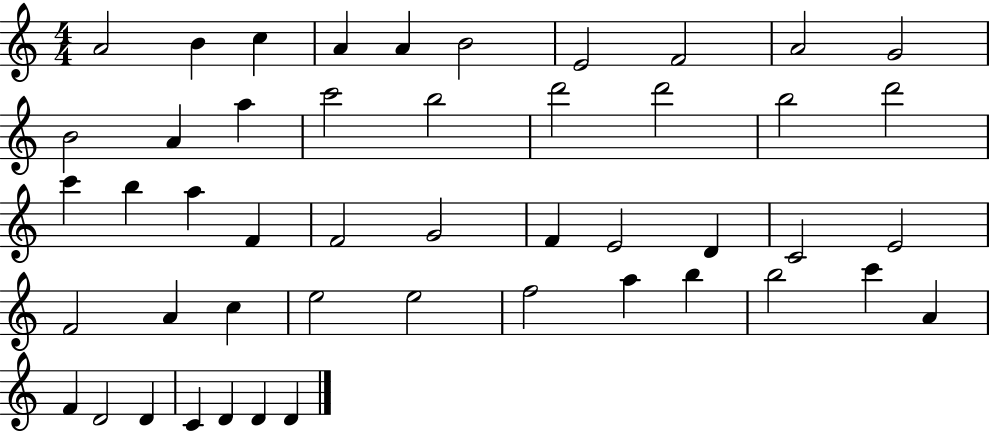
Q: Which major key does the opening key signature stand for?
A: C major